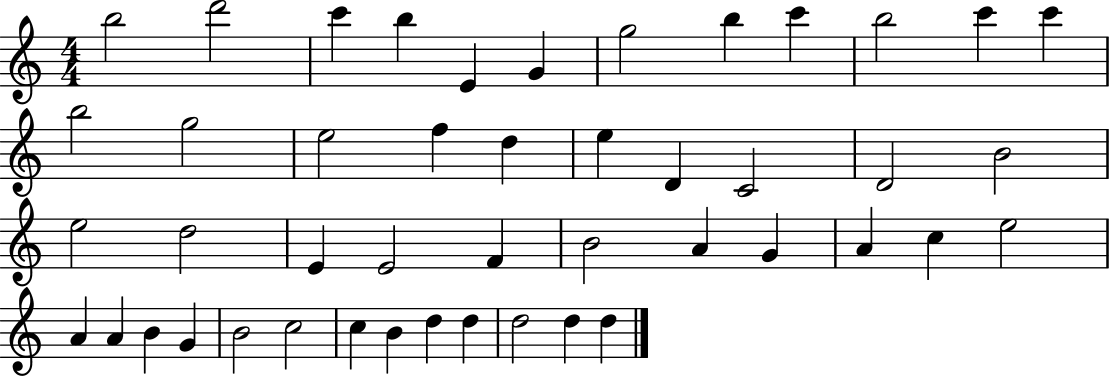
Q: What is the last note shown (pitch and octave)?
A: D5